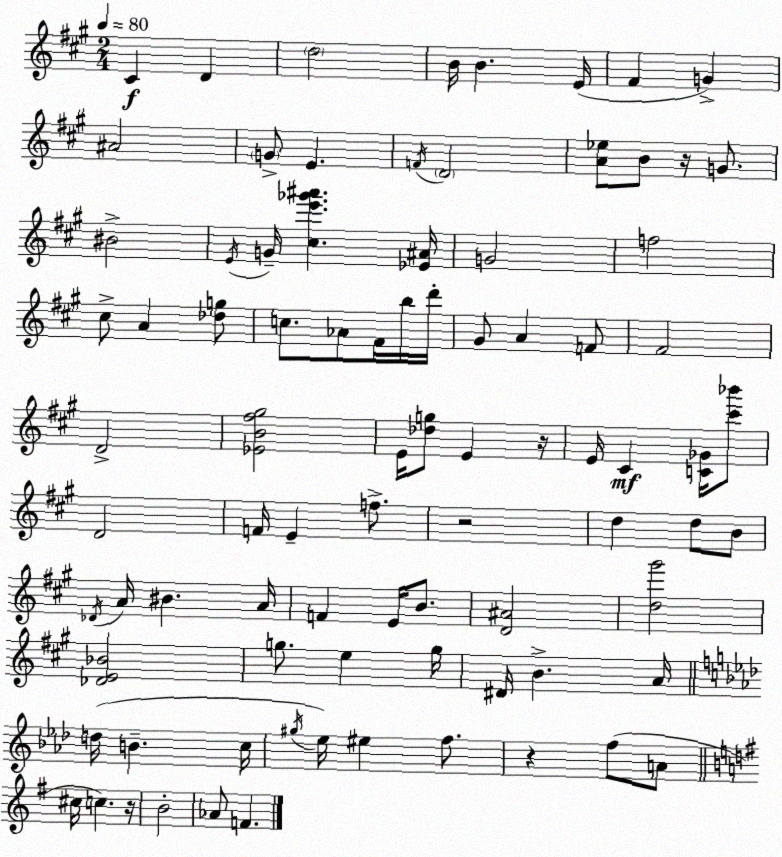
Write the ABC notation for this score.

X:1
T:
M:2/4
L:1/8
Q:1/4=80
K:A
!f!C2 D2 | d4 | B/2 B3 (E/2 | F2 !accent!=G2) |
^A4 | !accent!=G E3 | {/=F/2} D4 | [A_e] B z/2 =G3/2 |
!accent!^B4 | {/E/2} !tenuto!=G/2 [ce'_g'^a']3 [_E^A]/2 | =G4 | =f4 |
!accent!c A2 [_d=g] | =c3/2 _A F/2 b/2 .d'/2 | G A2 =F | F4 |
!accent!D4 | [_EBfg]4 | E/2 [_d=g] E2 z/2 | E/2 !mf!C2 [=C_G]/2 [^c'_b'] |
D4 | =F/2 !tenuto!E2 !accent!=f3/2 | z4 | d2 d B |
{/_D/2} A/2 ^B3 A/2 | =F2 E/2 B3/2 | [D^A]4 | [dg']4 |
[_DE_B]4 | =g3/2 e2 =g/2 | ^D/2 !accent!B3 A/2 ||
K:Fm
(=d/2 !tenuto!=B3 c/2 | {/^g/2} e/2) ^e2 f3/2 | z2 (f =A ||
K:G
^c/2 =c3) z/2 | .B4 | _A =F3 |]